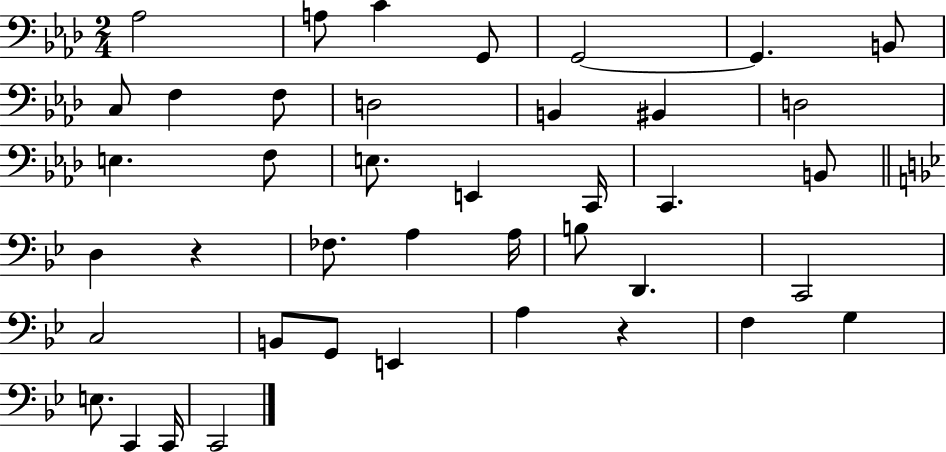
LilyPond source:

{
  \clef bass
  \numericTimeSignature
  \time 2/4
  \key aes \major
  aes2 | a8 c'4 g,8 | g,2~ | g,4. b,8 | \break c8 f4 f8 | d2 | b,4 bis,4 | d2 | \break e4. f8 | e8. e,4 c,16 | c,4. b,8 | \bar "||" \break \key bes \major d4 r4 | fes8. a4 a16 | b8 d,4. | c,2 | \break c2 | b,8 g,8 e,4 | a4 r4 | f4 g4 | \break e8. c,4 c,16 | c,2 | \bar "|."
}